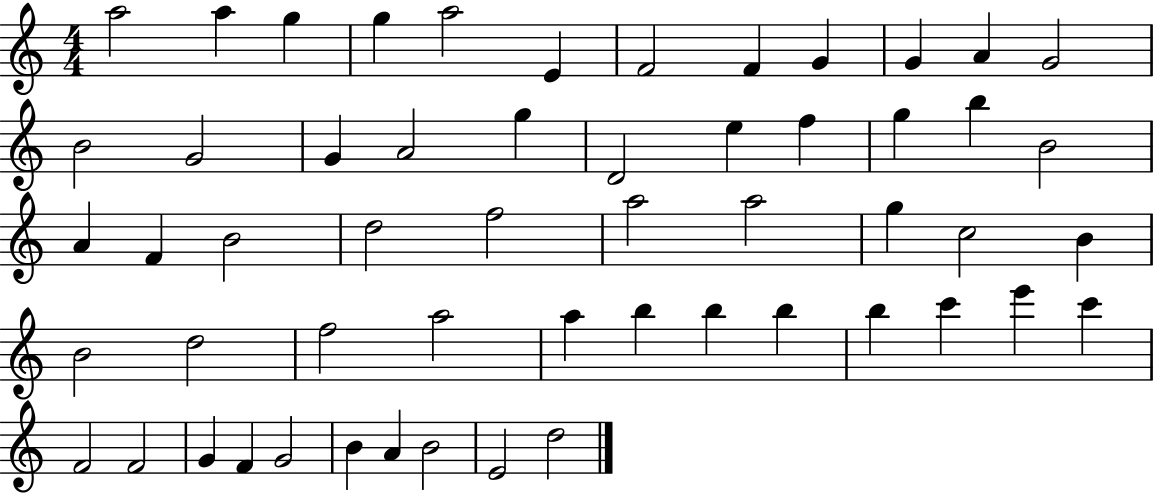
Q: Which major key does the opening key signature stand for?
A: C major